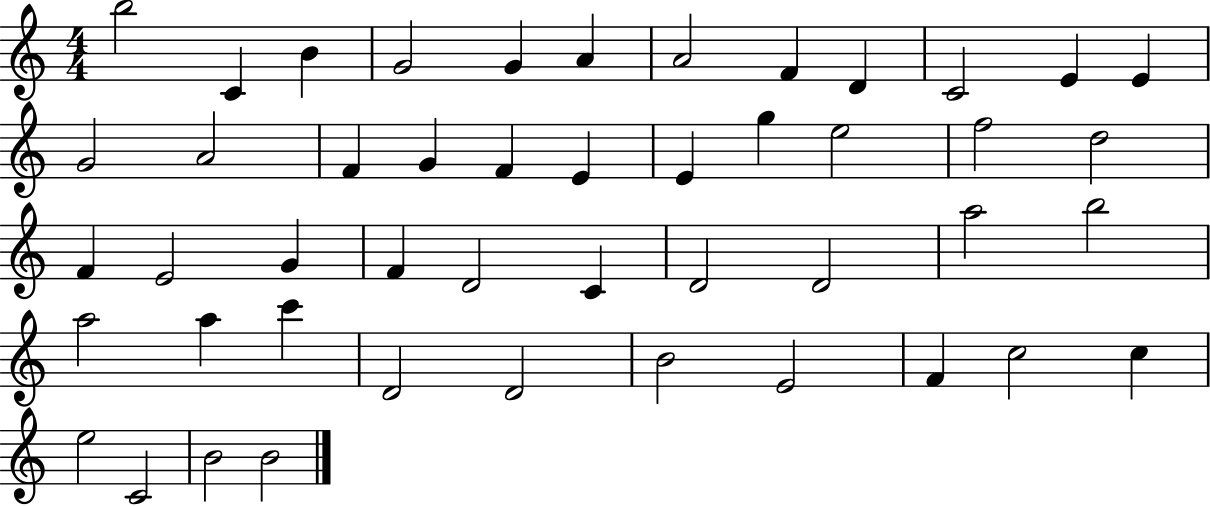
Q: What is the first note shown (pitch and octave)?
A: B5